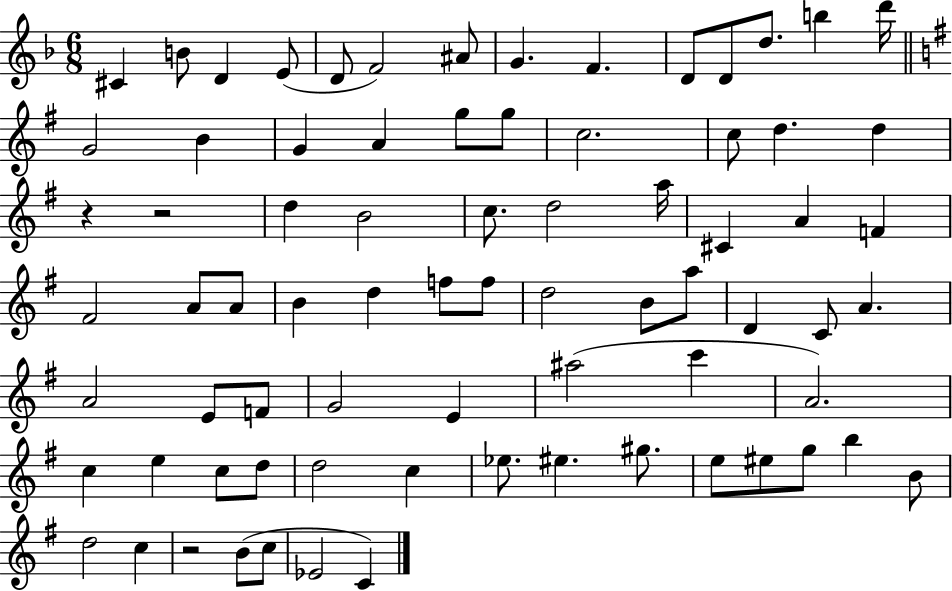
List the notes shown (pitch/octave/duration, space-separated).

C#4/q B4/e D4/q E4/e D4/e F4/h A#4/e G4/q. F4/q. D4/e D4/e D5/e. B5/q D6/s G4/h B4/q G4/q A4/q G5/e G5/e C5/h. C5/e D5/q. D5/q R/q R/h D5/q B4/h C5/e. D5/h A5/s C#4/q A4/q F4/q F#4/h A4/e A4/e B4/q D5/q F5/e F5/e D5/h B4/e A5/e D4/q C4/e A4/q. A4/h E4/e F4/e G4/h E4/q A#5/h C6/q A4/h. C5/q E5/q C5/e D5/e D5/h C5/q Eb5/e. E#5/q. G#5/e. E5/e E#5/e G5/e B5/q B4/e D5/h C5/q R/h B4/e C5/e Eb4/h C4/q